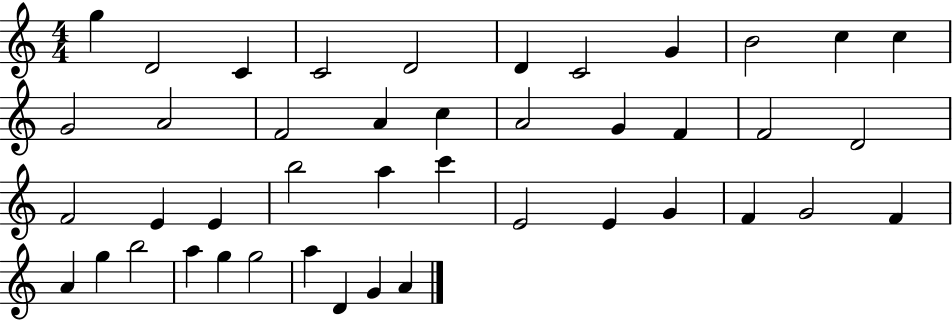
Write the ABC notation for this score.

X:1
T:
M:4/4
L:1/8
K:C
g2 D4 C2 | C4 D4 | D2 C4 G2 | B4 c2 c2 |
G4 A4 | F4 A2 c2 | A4 G2 F2 | F4 D4 |
F4 E2 E2 | b4 a2 c'2 | E4 E2 G2 | F2 G4 F2 |
A2 g2 b4 | a2 g2 g4 | a2 D2 G2 A2 |]